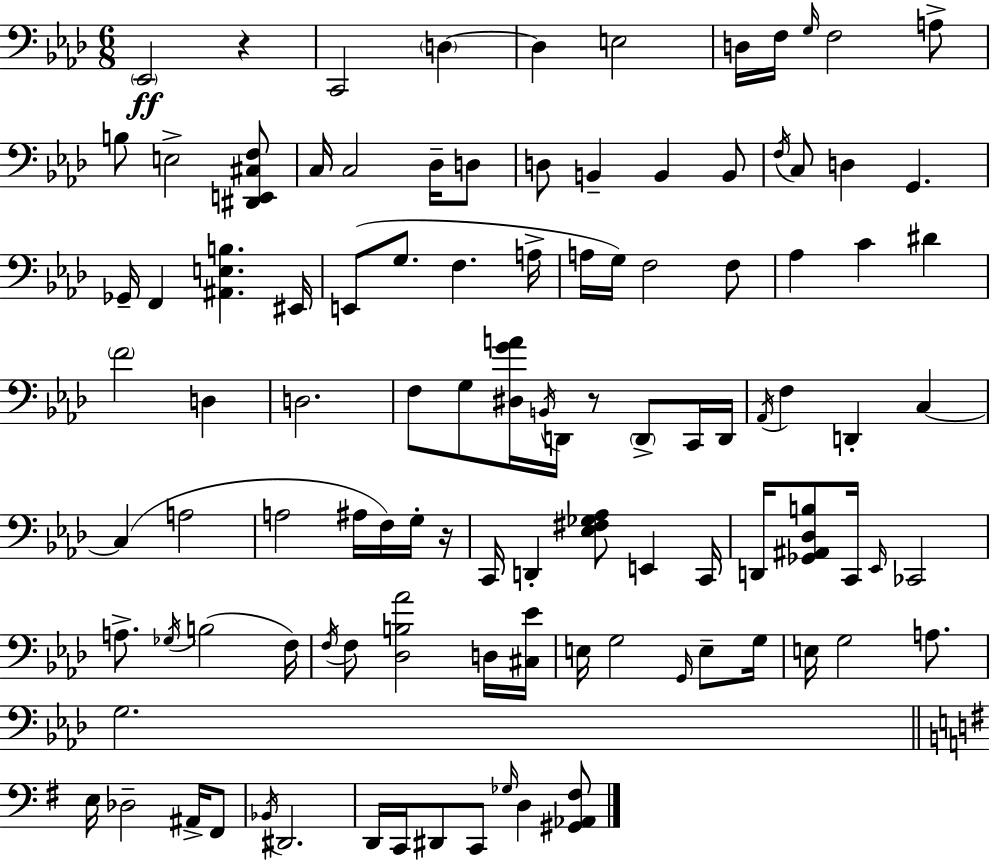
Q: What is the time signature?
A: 6/8